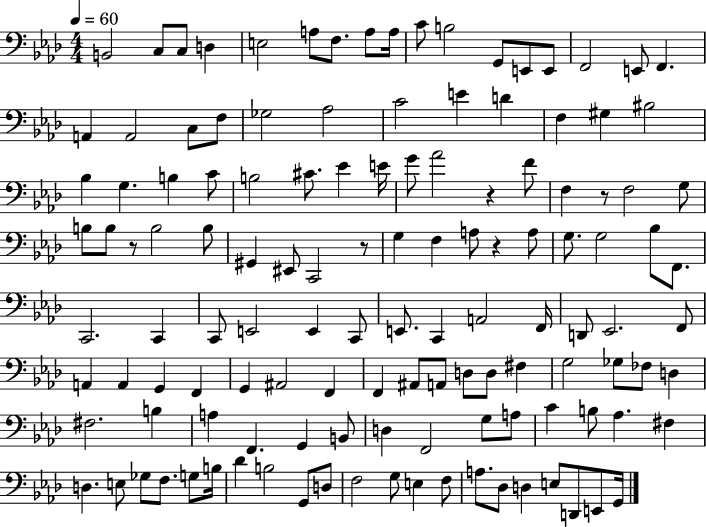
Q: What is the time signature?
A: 4/4